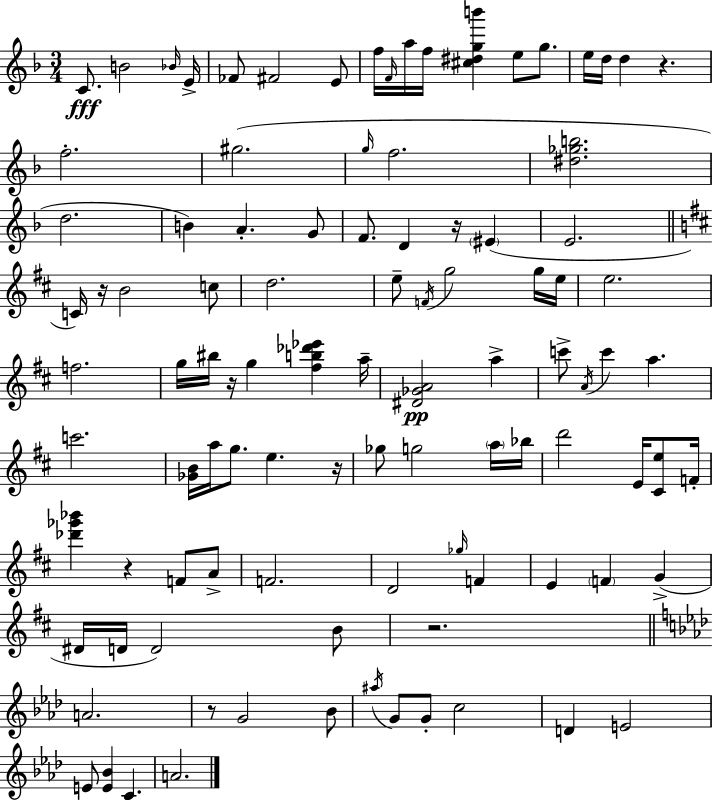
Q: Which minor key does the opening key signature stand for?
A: D minor